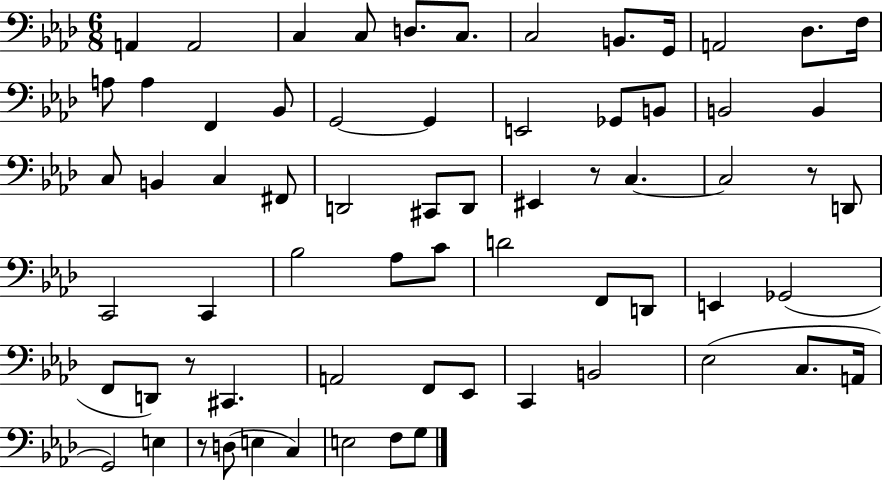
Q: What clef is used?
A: bass